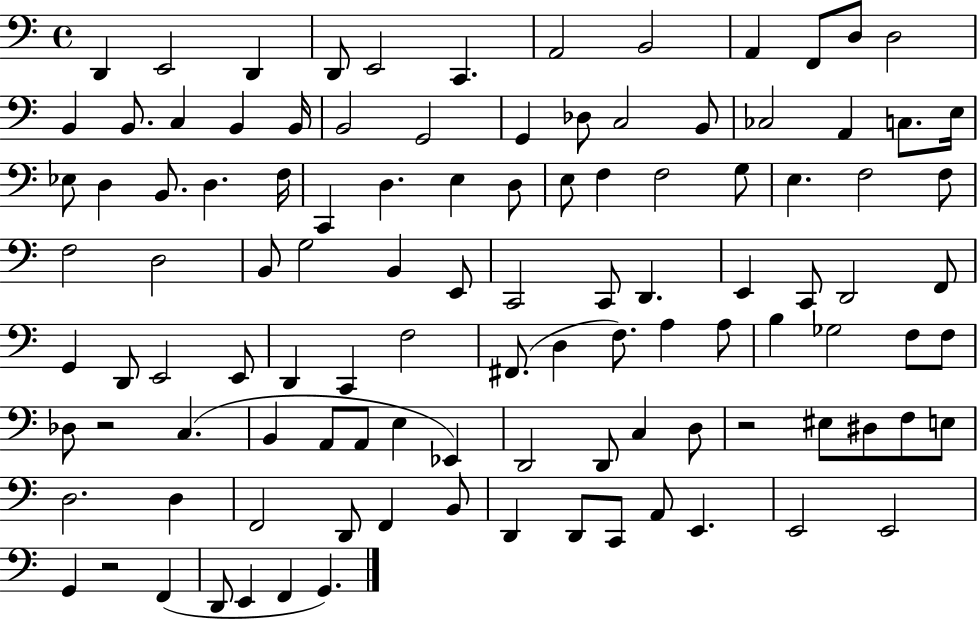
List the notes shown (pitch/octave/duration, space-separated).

D2/q E2/h D2/q D2/e E2/h C2/q. A2/h B2/h A2/q F2/e D3/e D3/h B2/q B2/e. C3/q B2/q B2/s B2/h G2/h G2/q Db3/e C3/h B2/e Cb3/h A2/q C3/e. E3/s Eb3/e D3/q B2/e. D3/q. F3/s C2/q D3/q. E3/q D3/e E3/e F3/q F3/h G3/e E3/q. F3/h F3/e F3/h D3/h B2/e G3/h B2/q E2/e C2/h C2/e D2/q. E2/q C2/e D2/h F2/e G2/q D2/e E2/h E2/e D2/q C2/q F3/h F#2/e. D3/q F3/e. A3/q A3/e B3/q Gb3/h F3/e F3/e Db3/e R/h C3/q. B2/q A2/e A2/e E3/q Eb2/q D2/h D2/e C3/q D3/e R/h E#3/e D#3/e F3/e E3/e D3/h. D3/q F2/h D2/e F2/q B2/e D2/q D2/e C2/e A2/e E2/q. E2/h E2/h G2/q R/h F2/q D2/e E2/q F2/q G2/q.